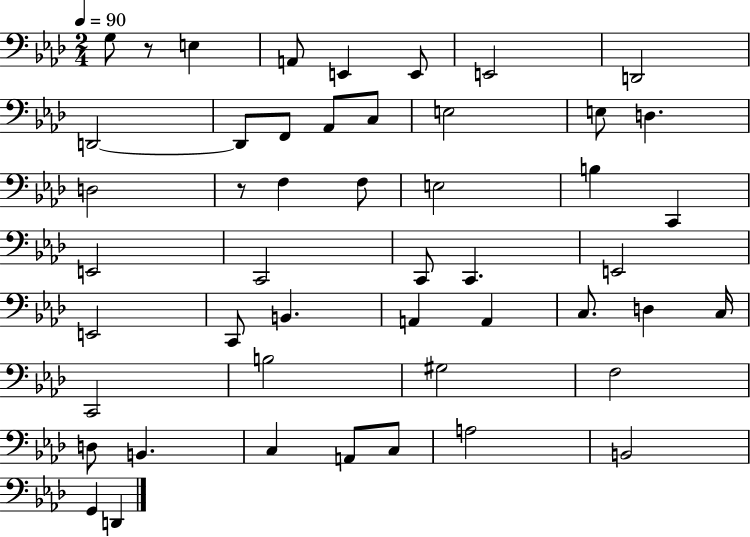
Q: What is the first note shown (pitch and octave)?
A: G3